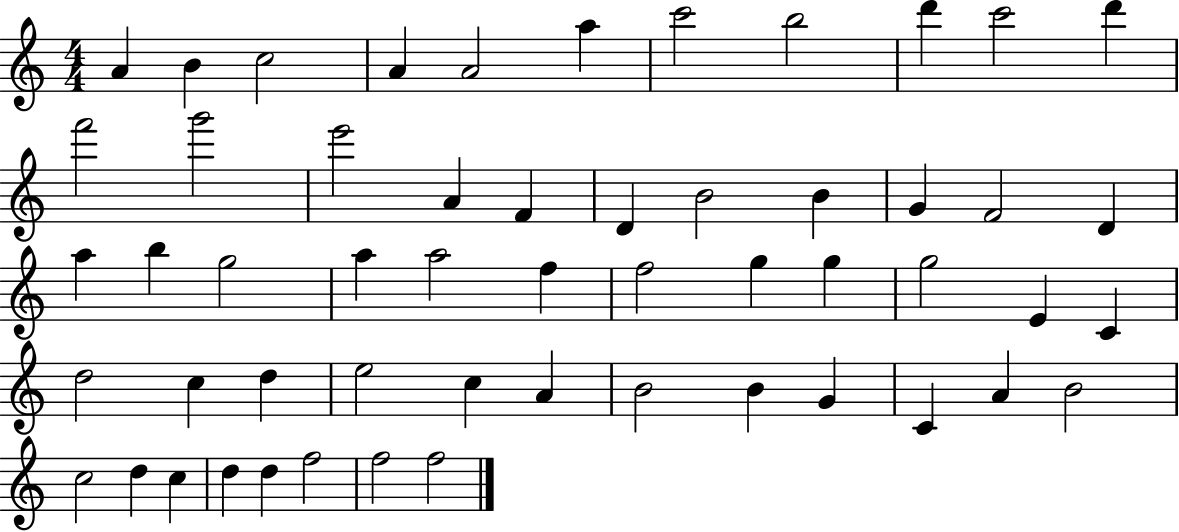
{
  \clef treble
  \numericTimeSignature
  \time 4/4
  \key c \major
  a'4 b'4 c''2 | a'4 a'2 a''4 | c'''2 b''2 | d'''4 c'''2 d'''4 | \break f'''2 g'''2 | e'''2 a'4 f'4 | d'4 b'2 b'4 | g'4 f'2 d'4 | \break a''4 b''4 g''2 | a''4 a''2 f''4 | f''2 g''4 g''4 | g''2 e'4 c'4 | \break d''2 c''4 d''4 | e''2 c''4 a'4 | b'2 b'4 g'4 | c'4 a'4 b'2 | \break c''2 d''4 c''4 | d''4 d''4 f''2 | f''2 f''2 | \bar "|."
}